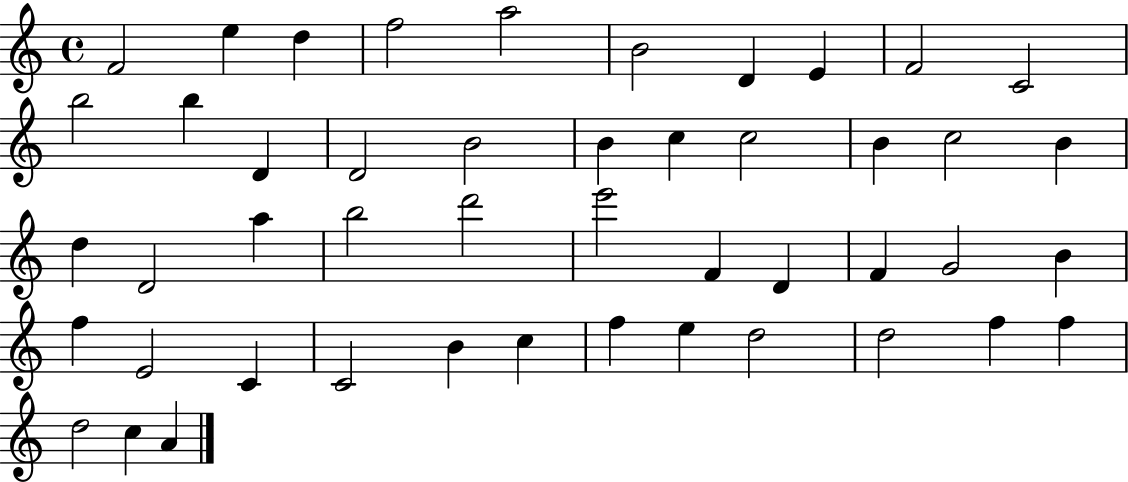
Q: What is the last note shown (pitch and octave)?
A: A4